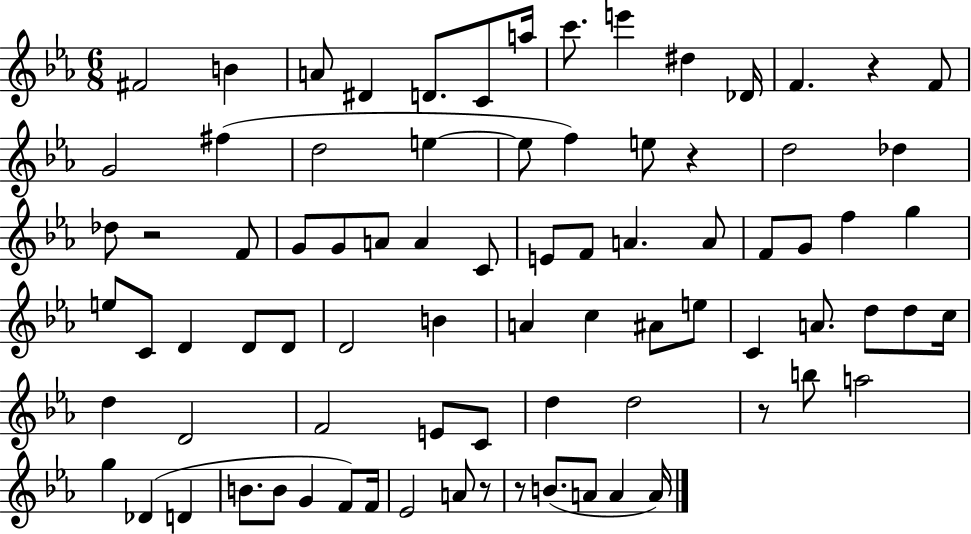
F#4/h B4/q A4/e D#4/q D4/e. C4/e A5/s C6/e. E6/q D#5/q Db4/s F4/q. R/q F4/e G4/h F#5/q D5/h E5/q E5/e F5/q E5/e R/q D5/h Db5/q Db5/e R/h F4/e G4/e G4/e A4/e A4/q C4/e E4/e F4/e A4/q. A4/e F4/e G4/e F5/q G5/q E5/e C4/e D4/q D4/e D4/e D4/h B4/q A4/q C5/q A#4/e E5/e C4/q A4/e. D5/e D5/e C5/s D5/q D4/h F4/h E4/e C4/e D5/q D5/h R/e B5/e A5/h G5/q Db4/q D4/q B4/e. B4/e G4/q F4/e F4/s Eb4/h A4/e R/e R/e B4/e. A4/e A4/q A4/s